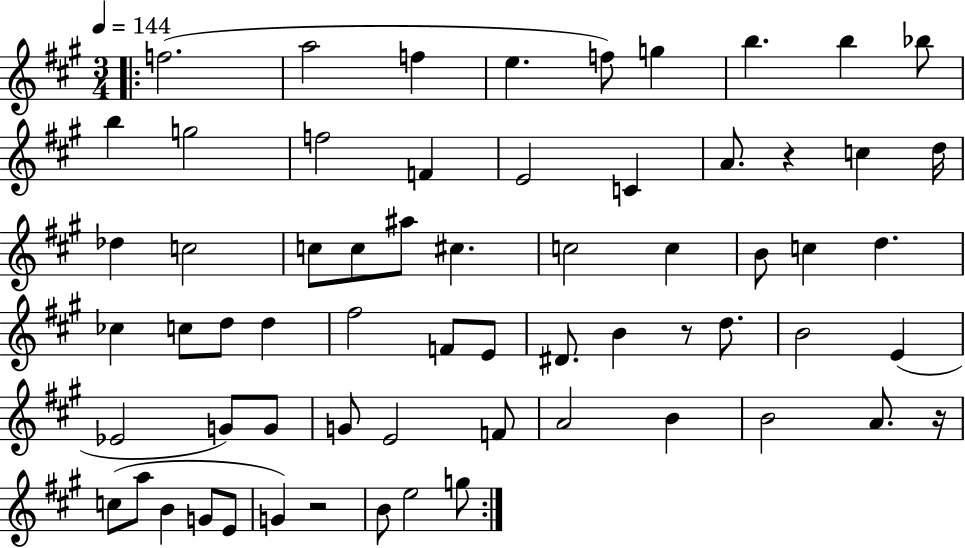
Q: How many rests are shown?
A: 4